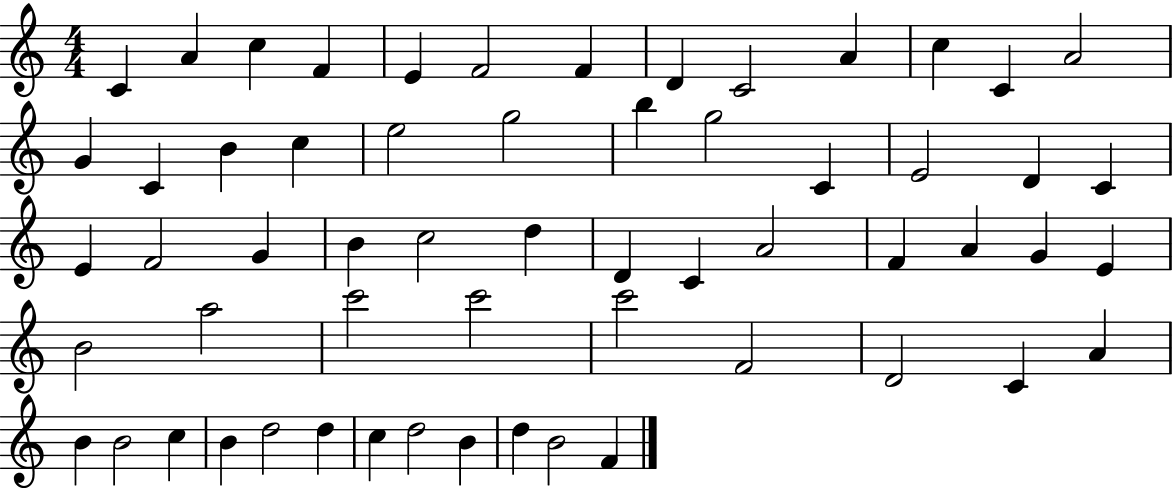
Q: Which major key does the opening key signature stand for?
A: C major